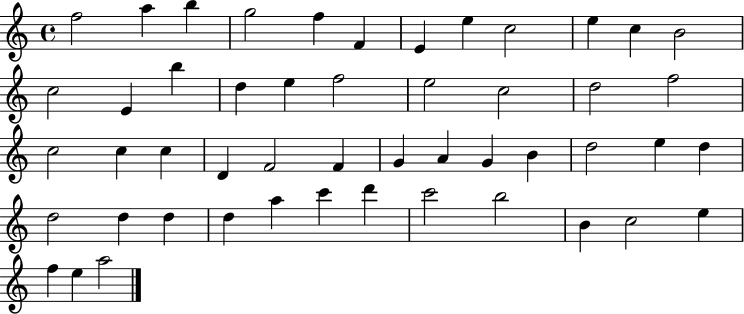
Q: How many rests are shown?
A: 0